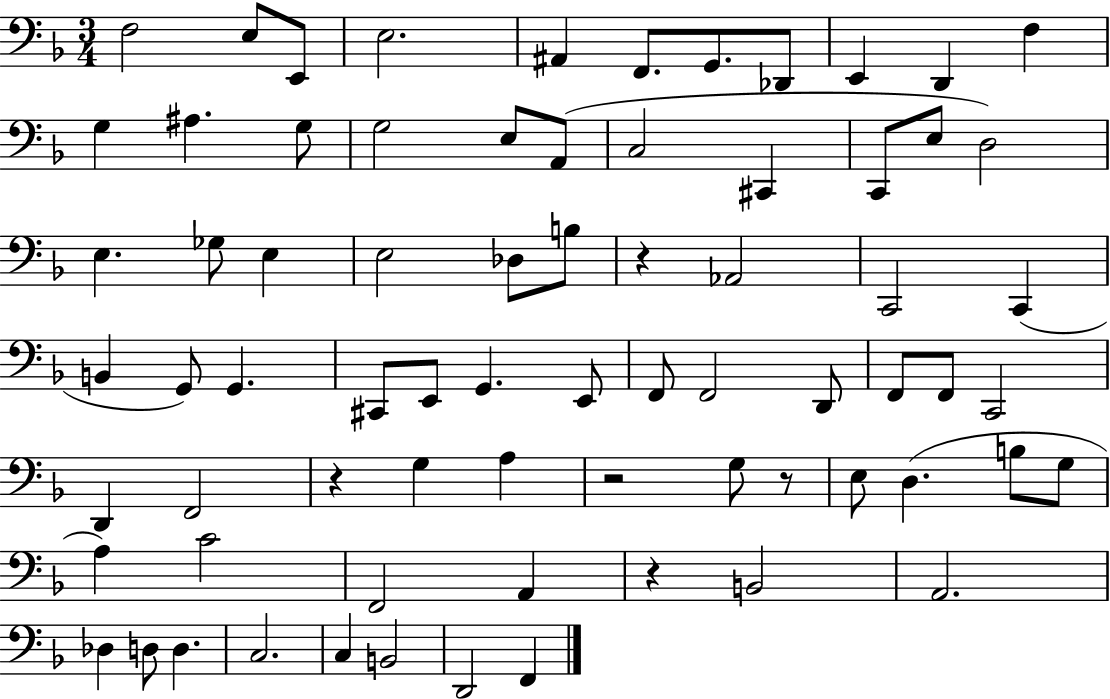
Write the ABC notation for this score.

X:1
T:
M:3/4
L:1/8
K:F clef=bass
F,4 E, E,, | E,6 | ^A,,2 F,,3/2 G,,3/2 _D,, | E,,2 D,,2 F,2 |
G,2 ^A,3 G, | G,4 E, (A,, | C,4 ^C,,2 | C,, E, D,4) |
E,3 _G, E,2 | E,4 _D, =B, | z2 _A,,4 | C,,4 (C,,2 |
=B,,2 G,,) G,,3 | ^C,, E,, G,,3 E,, | F,, F,,4 D,, | F,, F,, C,,4 |
D,,2 F,,4 | z2 G,2 A,2 | z4 G, z | E, (D,3 =B, G, |
A,2) C4 | F,,4 A,,2 | z2 =B,,4 | A,,6 |
_D,2 =D, =D,3 | C,6 | C,2 =B,,4 | D,,4 F,,2 |]